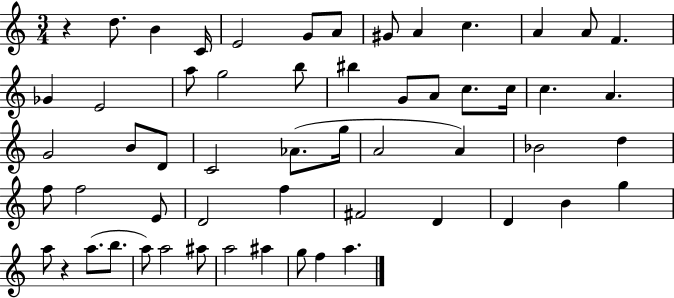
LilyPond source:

{
  \clef treble
  \numericTimeSignature
  \time 3/4
  \key c \major
  r4 d''8. b'4 c'16 | e'2 g'8 a'8 | gis'8 a'4 c''4. | a'4 a'8 f'4. | \break ges'4 e'2 | a''8 g''2 b''8 | bis''4 g'8 a'8 c''8. c''16 | c''4. a'4. | \break g'2 b'8 d'8 | c'2 aes'8.( g''16 | a'2 a'4) | bes'2 d''4 | \break f''8 f''2 e'8 | d'2 f''4 | fis'2 d'4 | d'4 b'4 g''4 | \break a''8 r4 a''8.( b''8. | a''8) a''2 ais''8 | a''2 ais''4 | g''8 f''4 a''4. | \break \bar "|."
}